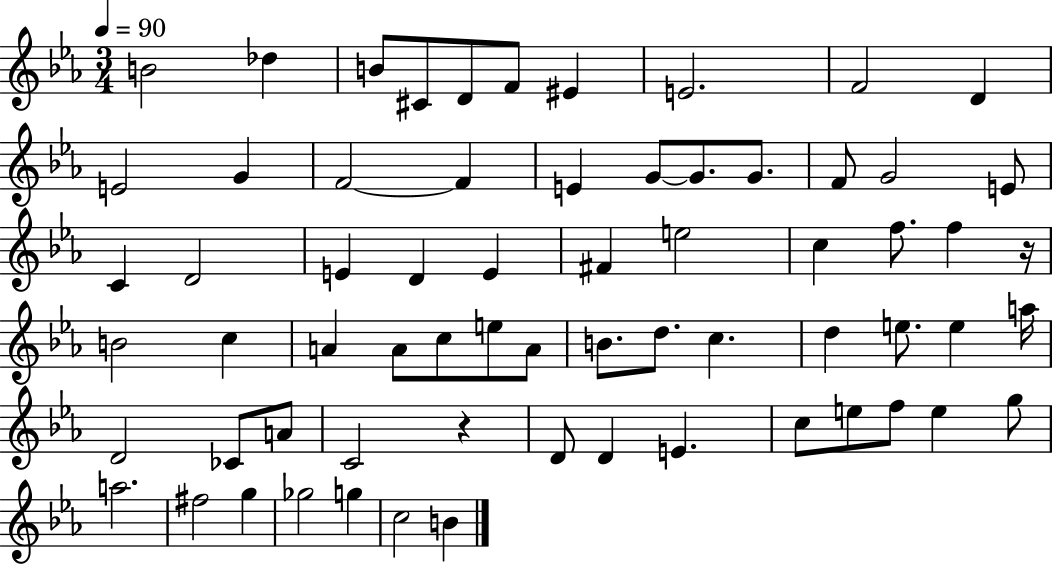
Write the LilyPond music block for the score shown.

{
  \clef treble
  \numericTimeSignature
  \time 3/4
  \key ees \major
  \tempo 4 = 90
  b'2 des''4 | b'8 cis'8 d'8 f'8 eis'4 | e'2. | f'2 d'4 | \break e'2 g'4 | f'2~ f'4 | e'4 g'8~ g'8. g'8. | f'8 g'2 e'8 | \break c'4 d'2 | e'4 d'4 e'4 | fis'4 e''2 | c''4 f''8. f''4 r16 | \break b'2 c''4 | a'4 a'8 c''8 e''8 a'8 | b'8. d''8. c''4. | d''4 e''8. e''4 a''16 | \break d'2 ces'8 a'8 | c'2 r4 | d'8 d'4 e'4. | c''8 e''8 f''8 e''4 g''8 | \break a''2. | fis''2 g''4 | ges''2 g''4 | c''2 b'4 | \break \bar "|."
}